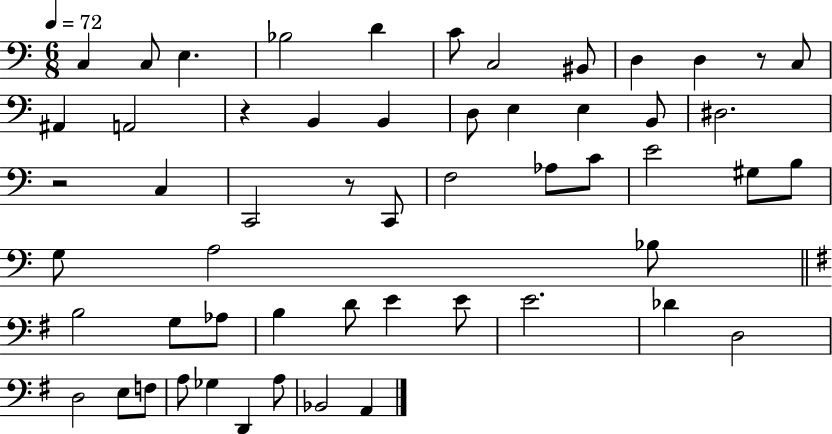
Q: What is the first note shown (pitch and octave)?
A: C3